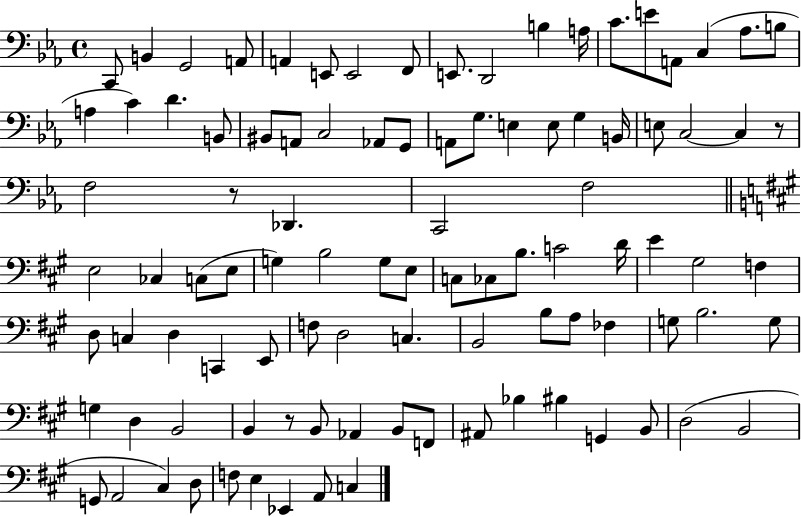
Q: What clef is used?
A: bass